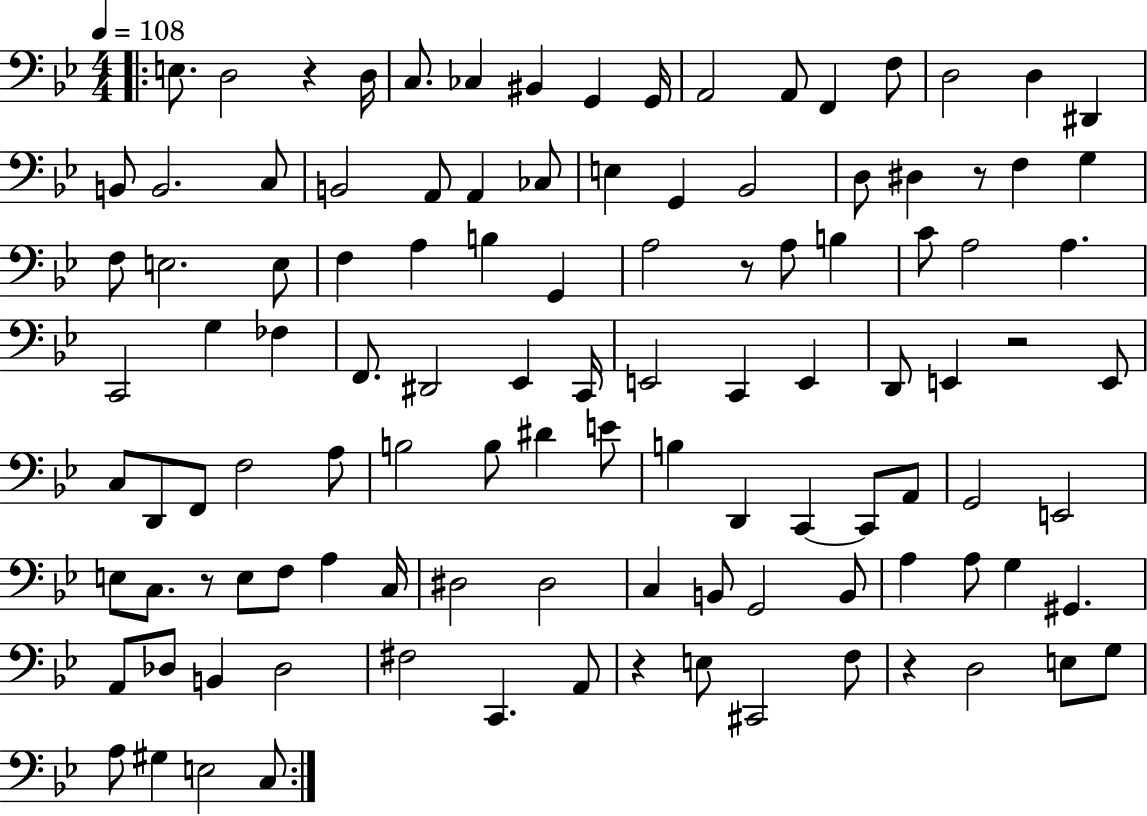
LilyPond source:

{
  \clef bass
  \numericTimeSignature
  \time 4/4
  \key bes \major
  \tempo 4 = 108
  \repeat volta 2 { \bar ".|:" e8. d2 r4 d16 | c8. ces4 bis,4 g,4 g,16 | a,2 a,8 f,4 f8 | d2 d4 dis,4 | \break b,8 b,2. c8 | b,2 a,8 a,4 ces8 | e4 g,4 bes,2 | d8 dis4 r8 f4 g4 | \break f8 e2. e8 | f4 a4 b4 g,4 | a2 r8 a8 b4 | c'8 a2 a4. | \break c,2 g4 fes4 | f,8. dis,2 ees,4 c,16 | e,2 c,4 e,4 | d,8 e,4 r2 e,8 | \break c8 d,8 f,8 f2 a8 | b2 b8 dis'4 e'8 | b4 d,4 c,4~ c,8 a,8 | g,2 e,2 | \break e8 c8. r8 e8 f8 a4 c16 | dis2 dis2 | c4 b,8 g,2 b,8 | a4 a8 g4 gis,4. | \break a,8 des8 b,4 des2 | fis2 c,4. a,8 | r4 e8 cis,2 f8 | r4 d2 e8 g8 | \break a8 gis4 e2 c8 | }
}